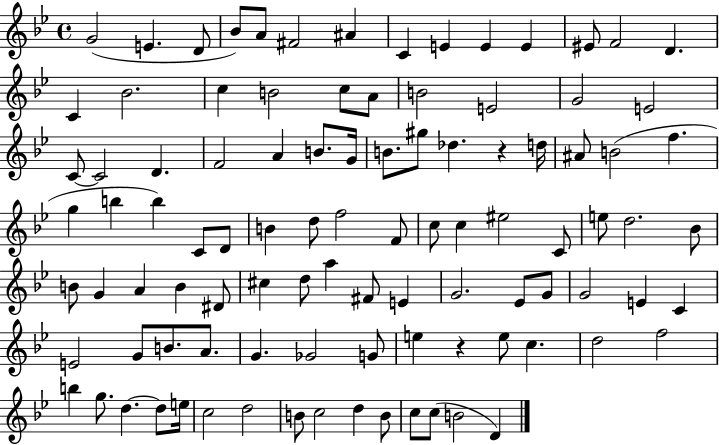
G4/h E4/q. D4/e Bb4/e A4/e F#4/h A#4/q C4/q E4/q E4/q E4/q E#4/e F4/h D4/q. C4/q Bb4/h. C5/q B4/h C5/e A4/e B4/h E4/h G4/h E4/h C4/e C4/h D4/q. F4/h A4/q B4/e. G4/s B4/e. G#5/e Db5/q. R/q D5/s A#4/e B4/h F5/q. G5/q B5/q B5/q C4/e D4/e B4/q D5/e F5/h F4/e C5/e C5/q E#5/h C4/e E5/e D5/h. Bb4/e B4/e G4/q A4/q B4/q D#4/e C#5/q D5/e A5/q F#4/e E4/q G4/h. Eb4/e G4/e G4/h E4/q C4/q E4/h G4/e B4/e. A4/e. G4/q. Gb4/h G4/e E5/q R/q E5/e C5/q. D5/h F5/h B5/q G5/e. D5/q. D5/e E5/s C5/h D5/h B4/e C5/h D5/q B4/e C5/e C5/e B4/h D4/q